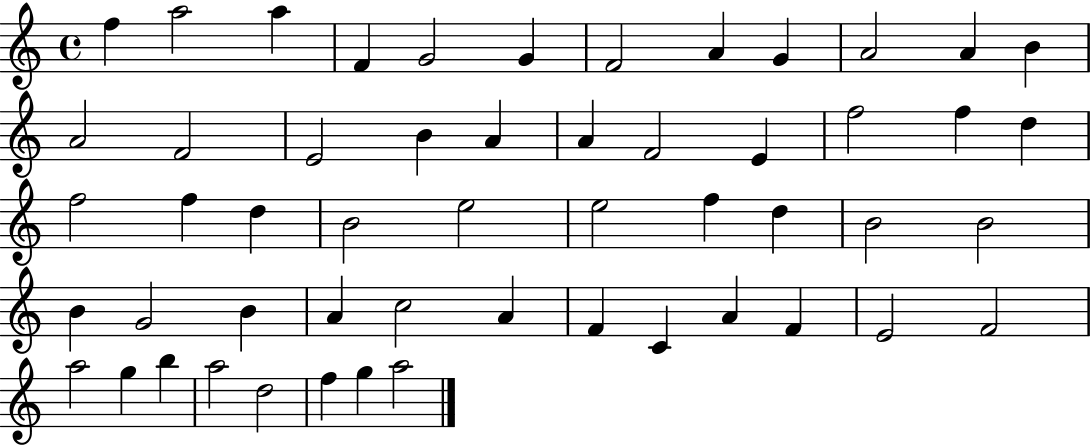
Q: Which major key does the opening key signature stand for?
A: C major